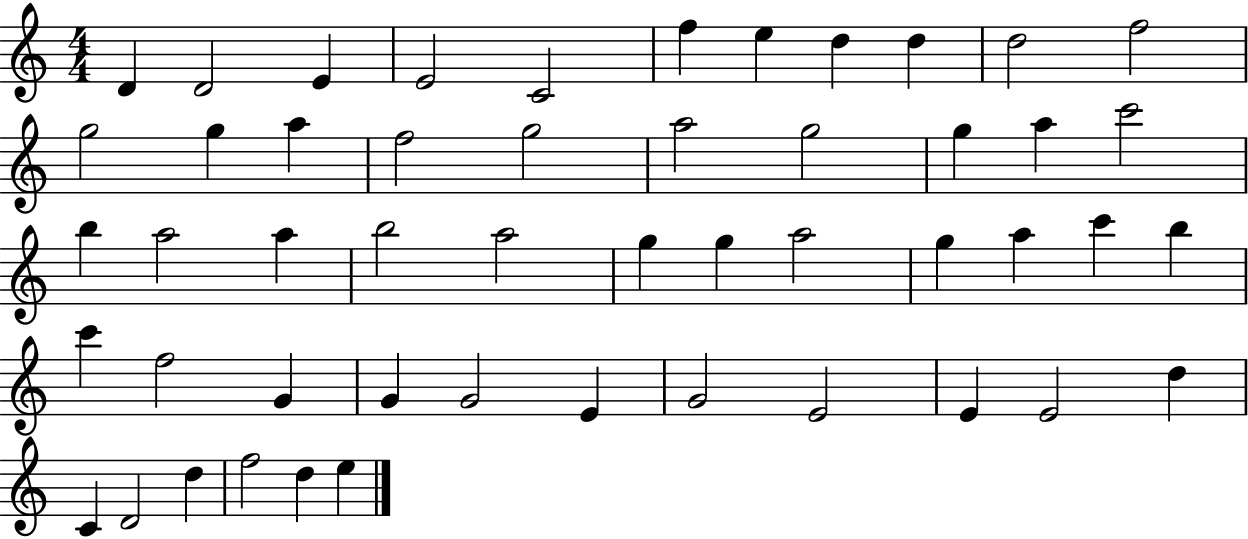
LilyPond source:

{
  \clef treble
  \numericTimeSignature
  \time 4/4
  \key c \major
  d'4 d'2 e'4 | e'2 c'2 | f''4 e''4 d''4 d''4 | d''2 f''2 | \break g''2 g''4 a''4 | f''2 g''2 | a''2 g''2 | g''4 a''4 c'''2 | \break b''4 a''2 a''4 | b''2 a''2 | g''4 g''4 a''2 | g''4 a''4 c'''4 b''4 | \break c'''4 f''2 g'4 | g'4 g'2 e'4 | g'2 e'2 | e'4 e'2 d''4 | \break c'4 d'2 d''4 | f''2 d''4 e''4 | \bar "|."
}